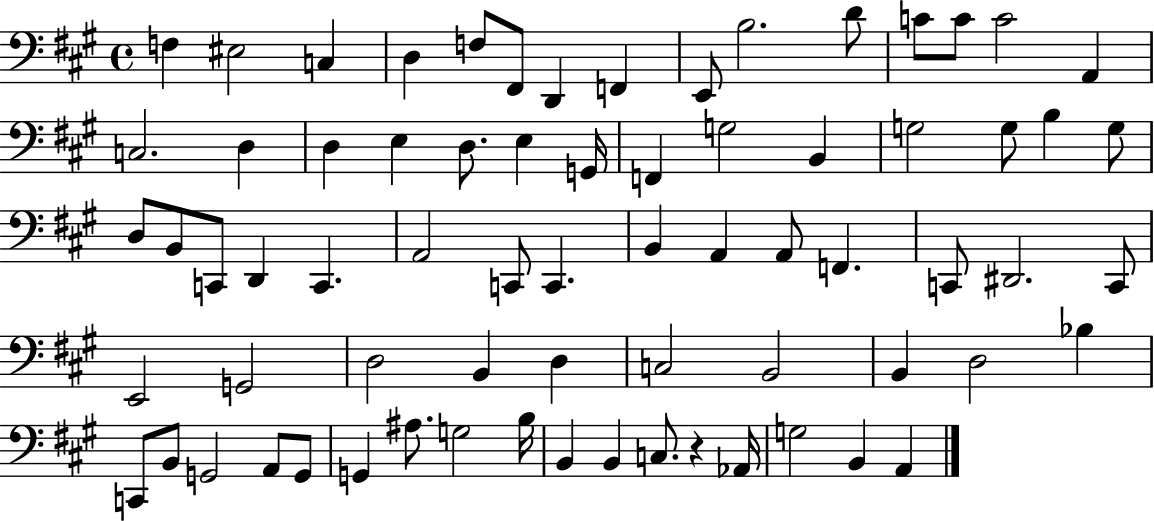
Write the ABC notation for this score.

X:1
T:
M:C
L:1/8
K:A clef=bass
=F,2 ^E,4 =C,2 | D,2 =F, ^F,, D,,2 =F,,2 | E,, B,6 D | =C =C =C4 A,,2 |
=C,6 D,2 | D,2 E,2 D,3/2 E,2 =G,,/2 | =F,,2 =G,4 B,,2 | =G,4 =G, B,2 =G, |
D, B,, =C,, D,,2 =C,,3 | A,,4 =C,, =C,,3 | B,,2 A,,2 A,, =F,,3 | =C,, ^D,,6 =C,, |
E,,4 =G,,4 | D,4 B,,2 D,2 | =C,4 B,,4 | B,,2 D,4 _B,2 |
=C,, B,, =G,,4 A,, =G,, | =G,,2 ^A,3/2 =G,4 B,/2 | B,,2 B,,2 =C,3/2 z2 _A,,/2 | =G,4 B,,2 A,,2 |]